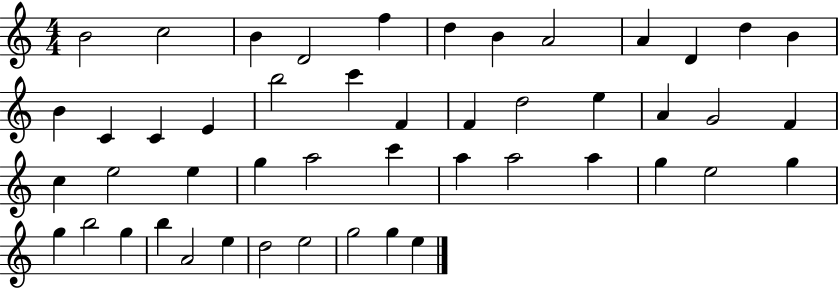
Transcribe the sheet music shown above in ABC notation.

X:1
T:
M:4/4
L:1/8
K:C
B4 c4 | B2 D4 f2 | d2 B2 A4 | A2 D2 d2 B2 |
B2 C2 C2 E2 | b4 c'2 F2 | F2 d4 e2 | A2 G4 F2 |
c2 e4 e2 | g2 a4 c'2 | a2 a4 a2 | g2 e4 g2 |
g2 b4 g2 | b2 A4 e2 | d4 e4 | g4 g2 e2 |]